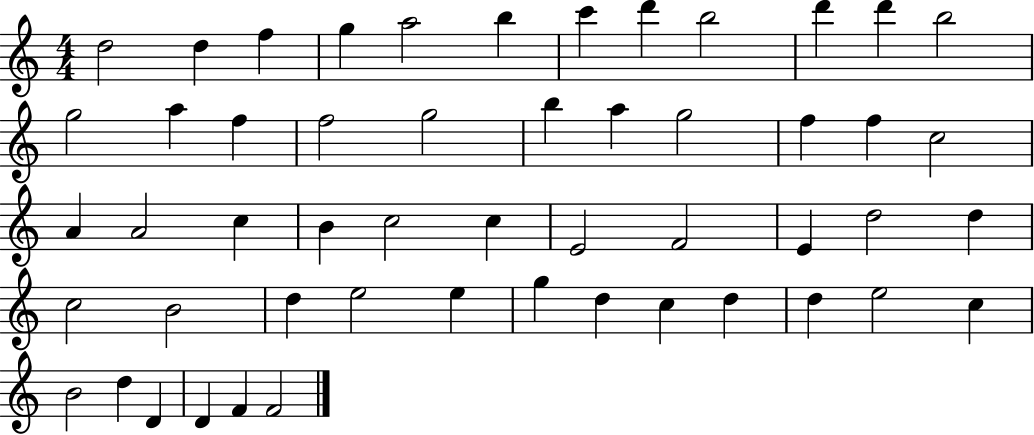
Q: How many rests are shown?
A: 0